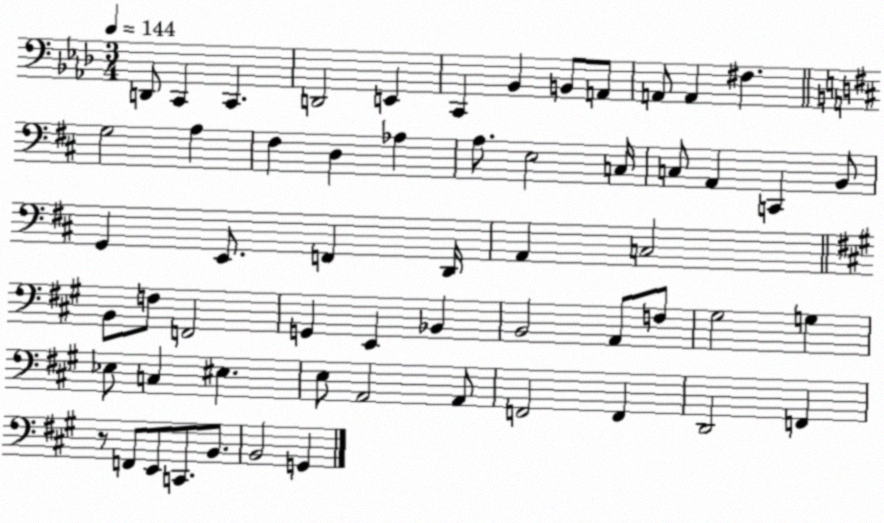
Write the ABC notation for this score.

X:1
T:
M:3/4
L:1/8
Q:1/4=144
K:Ab clef=bass
=D,, C,,2 C,,3 | =D,,4 =E,,2 | C,,2 B,,2 =B,, =A,, | =A,, =A,,2 ^F,3 ||
K:Bm clef=bass
G,4 A,2 | F,2 D,2 _A,2 | A,3/2 E,4 =C,/2 | =C, A,,2 =C,,2 B,, |
G,,2 E,,3/2 =F,,2 D,,/2 | A,,2 =C,4 ||
K:A clef=bass
B,, =F, =F,,4 | =G,,2 E,,2 _B,,2 | B,,4 A,, =F, | G,4 =G,2 |
_E, =C,2 ^E,3 | E, A,,4 A,, | =F,,4 =F,,2 | D,,4 =F,,2 |
z =F,, E,, =C,,3/2 B,,3/2 | B,,4 =G,,2 |]